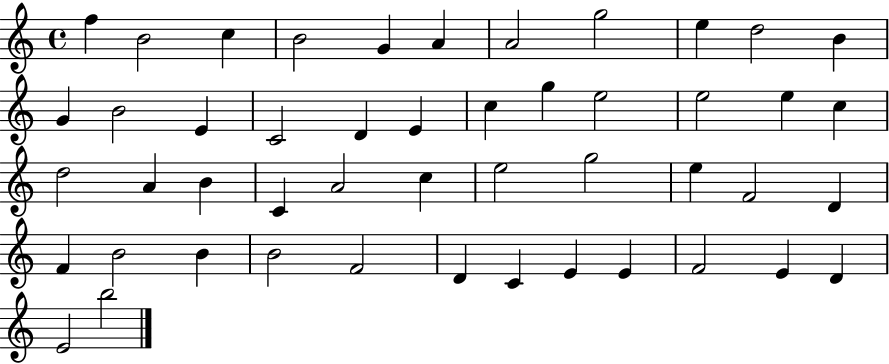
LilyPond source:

{
  \clef treble
  \time 4/4
  \defaultTimeSignature
  \key c \major
  f''4 b'2 c''4 | b'2 g'4 a'4 | a'2 g''2 | e''4 d''2 b'4 | \break g'4 b'2 e'4 | c'2 d'4 e'4 | c''4 g''4 e''2 | e''2 e''4 c''4 | \break d''2 a'4 b'4 | c'4 a'2 c''4 | e''2 g''2 | e''4 f'2 d'4 | \break f'4 b'2 b'4 | b'2 f'2 | d'4 c'4 e'4 e'4 | f'2 e'4 d'4 | \break e'2 b''2 | \bar "|."
}